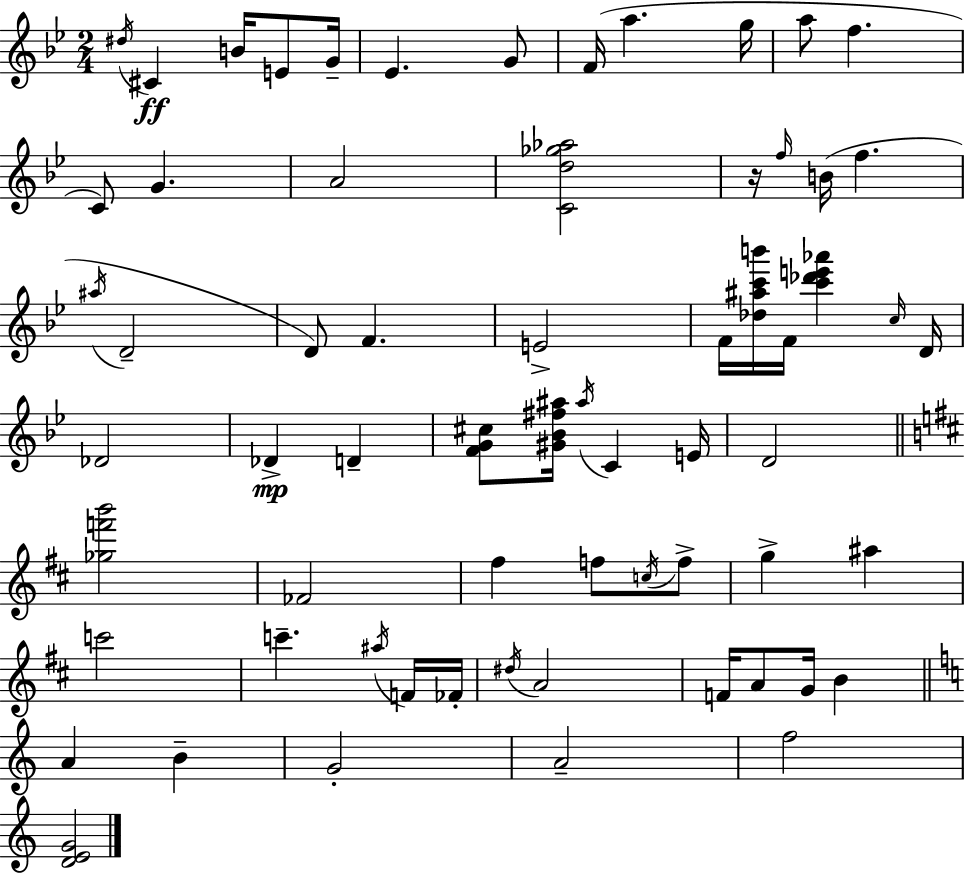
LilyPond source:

{
  \clef treble
  \numericTimeSignature
  \time 2/4
  \key bes \major
  \acciaccatura { dis''16 }\ff cis'4 b'16 e'8 g'16-- | ees'4. g'8 | f'16( a''4. g''16 | a''8 f''4. | \break c'8) g'4. | a'2 | <c' d'' ges'' aes''>2 | r16 \grace { f''16 }( b'16 f''4. | \break \acciaccatura { ais''16 } d'2-- | d'8) f'4. | e'2-> | f'16 <des'' ais'' c''' b'''>16 f'16 <c''' des''' e''' aes'''>4 \grace { c''16 } d'16 | \break des'2 | des'4->\mp d'4-- | <f' g' cis''>8 <gis' bes' fis'' ais''>16 \acciaccatura { ais''16 } c'4 e'16 | d'2 | \break \bar "||" \break \key d \major <ges'' f''' b'''>2 | fes'2 | fis''4 f''8 \acciaccatura { c''16 } f''8-> | g''4-> ais''4 | \break c'''2 | c'''4.-- \acciaccatura { ais''16 } f'16 fes'16-. | \acciaccatura { dis''16 } a'2 | f'16 a'8 g'16 b'4 | \break \bar "||" \break \key c \major a'4 b'4-- | g'2-. | a'2-- | f''2 | \break <d' e' g'>2 | \bar "|."
}